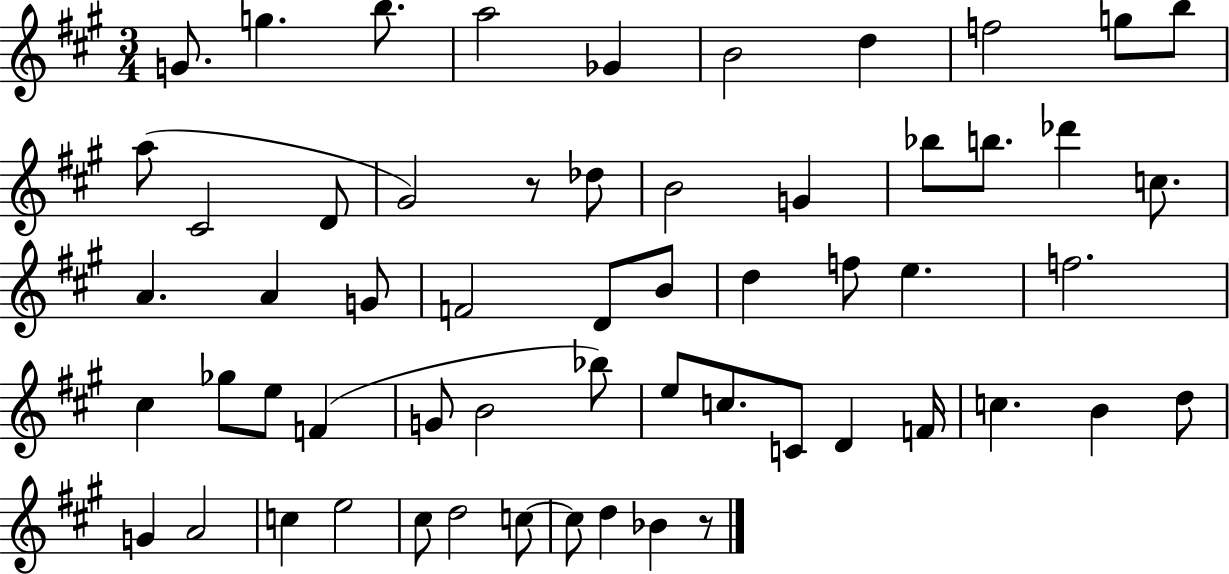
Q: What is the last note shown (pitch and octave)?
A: Bb4